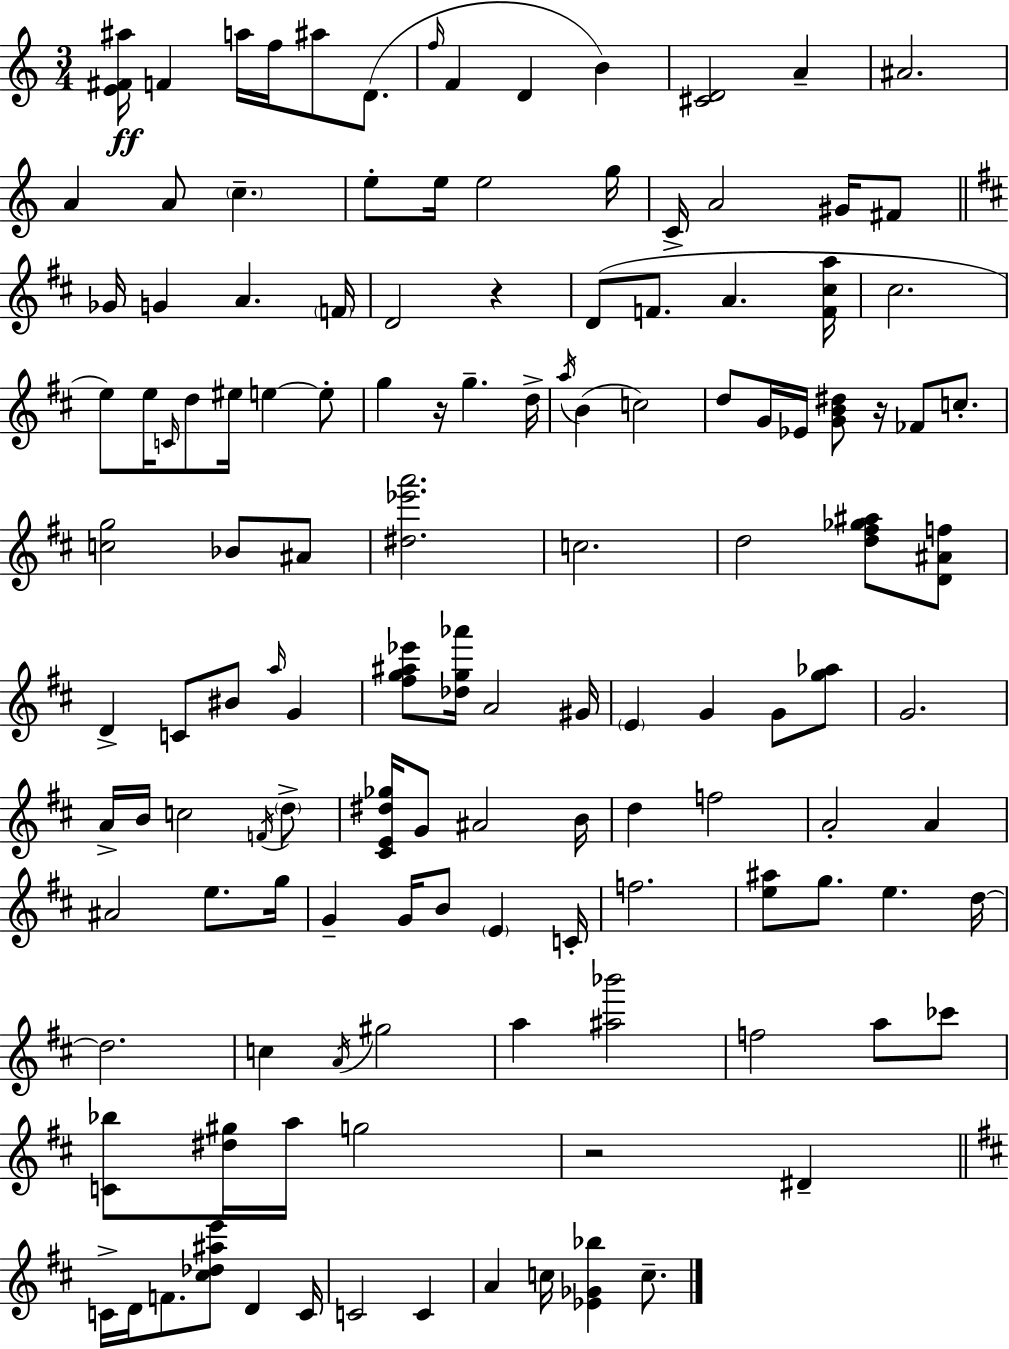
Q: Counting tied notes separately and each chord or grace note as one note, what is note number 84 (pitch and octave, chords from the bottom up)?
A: B4